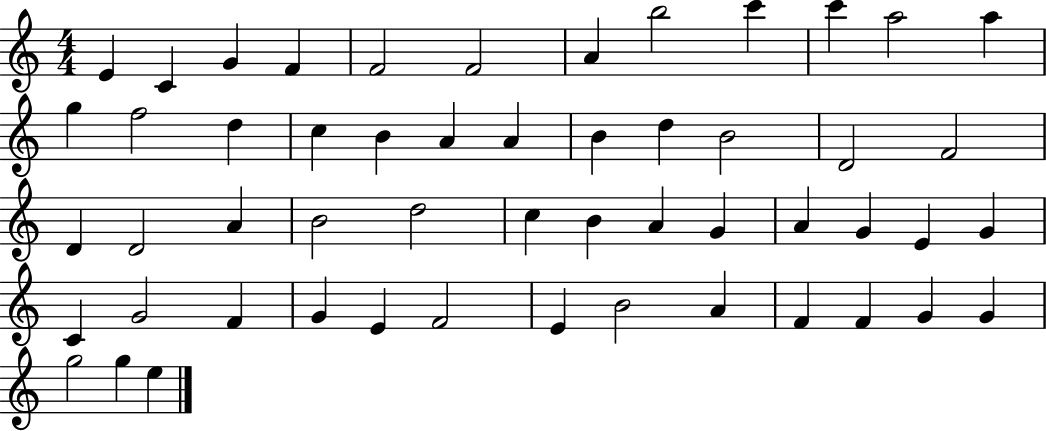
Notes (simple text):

E4/q C4/q G4/q F4/q F4/h F4/h A4/q B5/h C6/q C6/q A5/h A5/q G5/q F5/h D5/q C5/q B4/q A4/q A4/q B4/q D5/q B4/h D4/h F4/h D4/q D4/h A4/q B4/h D5/h C5/q B4/q A4/q G4/q A4/q G4/q E4/q G4/q C4/q G4/h F4/q G4/q E4/q F4/h E4/q B4/h A4/q F4/q F4/q G4/q G4/q G5/h G5/q E5/q